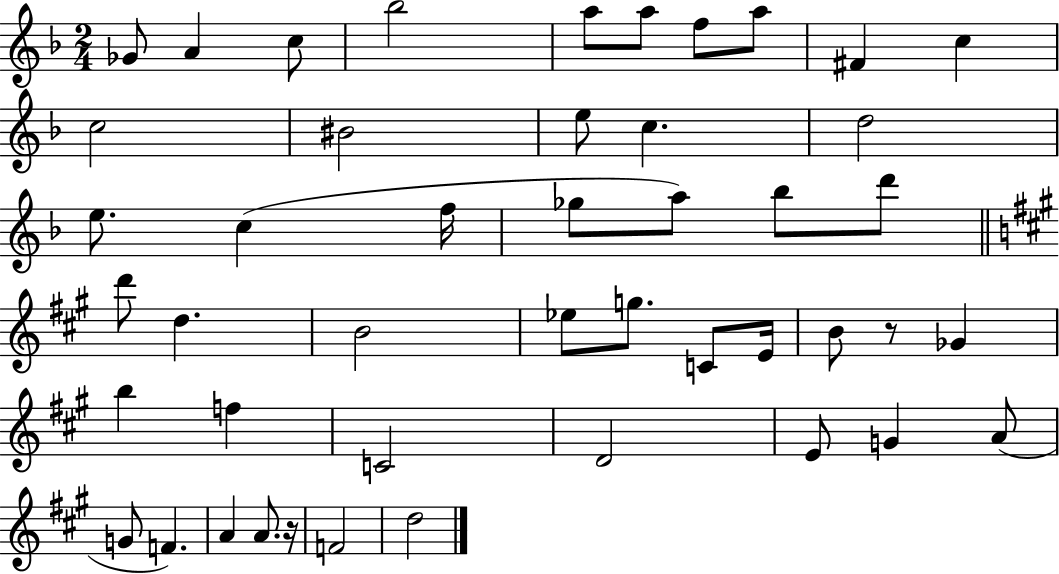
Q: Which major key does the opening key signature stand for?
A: F major